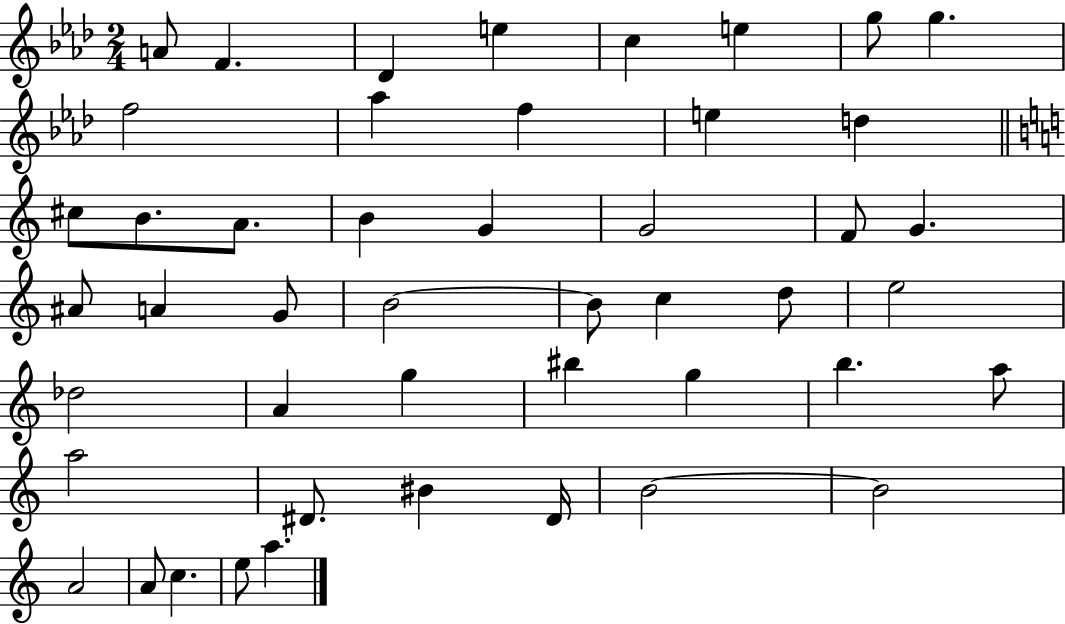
{
  \clef treble
  \numericTimeSignature
  \time 2/4
  \key aes \major
  a'8 f'4. | des'4 e''4 | c''4 e''4 | g''8 g''4. | \break f''2 | aes''4 f''4 | e''4 d''4 | \bar "||" \break \key c \major cis''8 b'8. a'8. | b'4 g'4 | g'2 | f'8 g'4. | \break ais'8 a'4 g'8 | b'2~ | b'8 c''4 d''8 | e''2 | \break des''2 | a'4 g''4 | bis''4 g''4 | b''4. a''8 | \break a''2 | dis'8. bis'4 dis'16 | b'2~ | b'2 | \break a'2 | a'8 c''4. | e''8 a''4. | \bar "|."
}